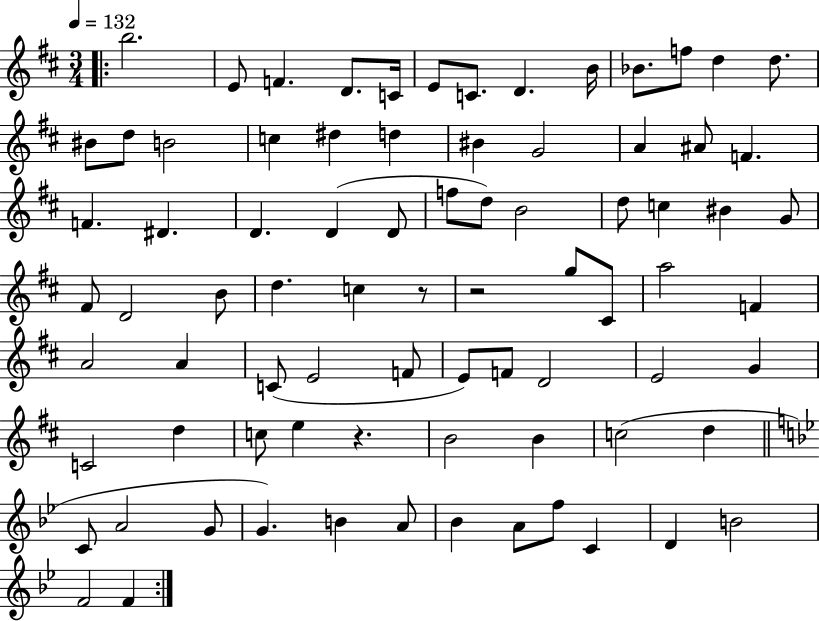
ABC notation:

X:1
T:
M:3/4
L:1/8
Q:1/4=132
K:D
|: b6 | E =F3 D3/2 =C/2 | E =C3/2 D3 B/2 | _B3/2 =f d2 d3/2 |
^B d =B4 | =c2 ^d2 =d2 | ^B2 G4 | A2 ^A =F3 |
=F3 ^D3 | D3 (D2 D | =f d) B4 | d =c2 ^B2 G |
F D4 B | d3 =c2 z | z4 g C | a4 =F2 |
A4 A2 | (=C E4 =F | E) =F D4 | E4 G2 |
=C4 d2 | =c e2 z3 | B4 B2 | (=c4 d2 ||
K:Bb
C A4 G | G3) =B2 A | B2 A f C2 | D2 =B4 |
F4 F2 :|